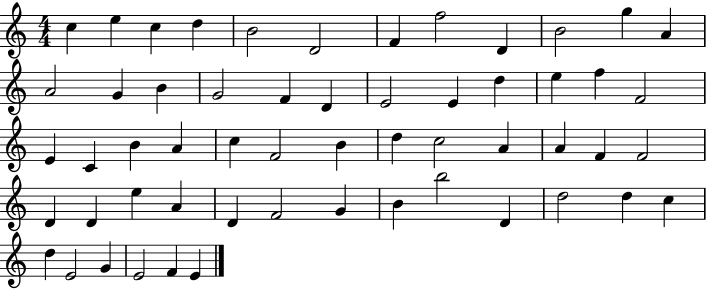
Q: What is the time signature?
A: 4/4